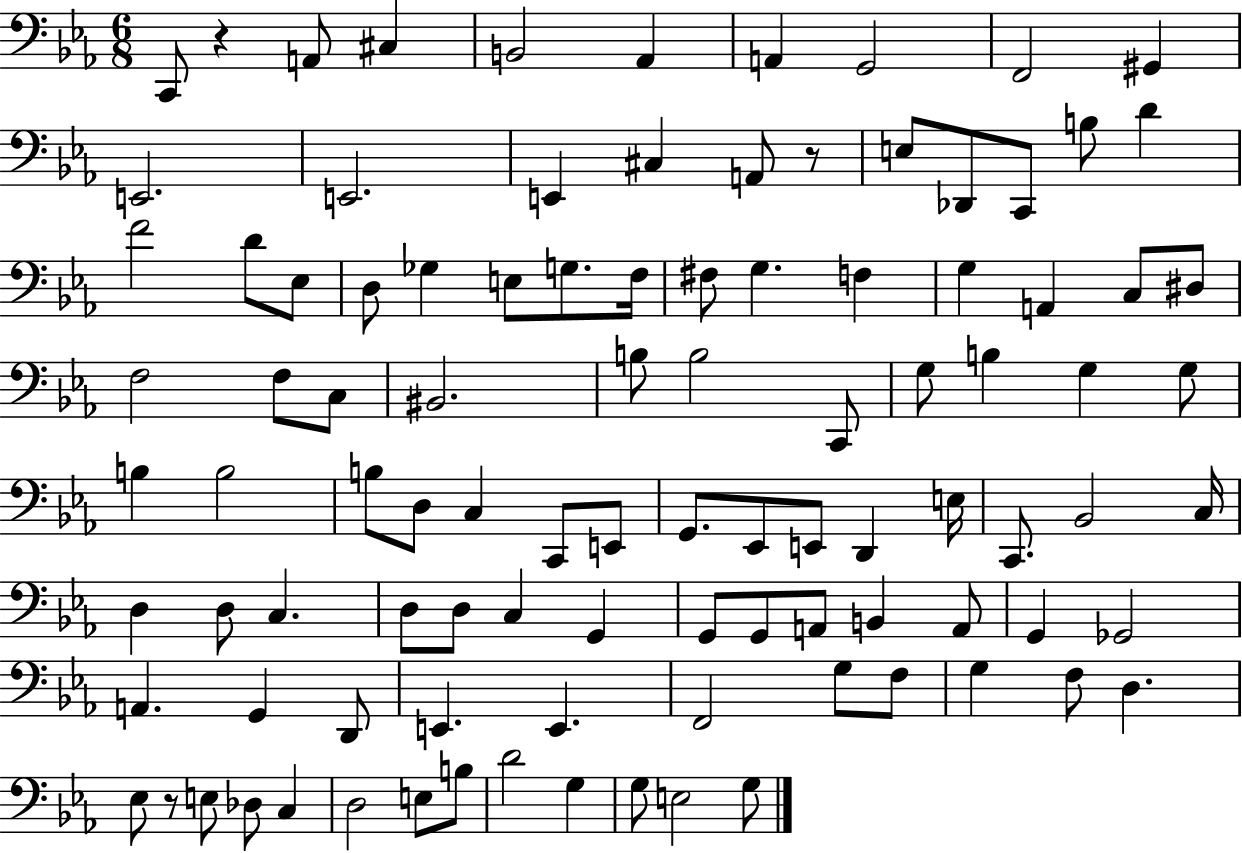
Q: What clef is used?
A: bass